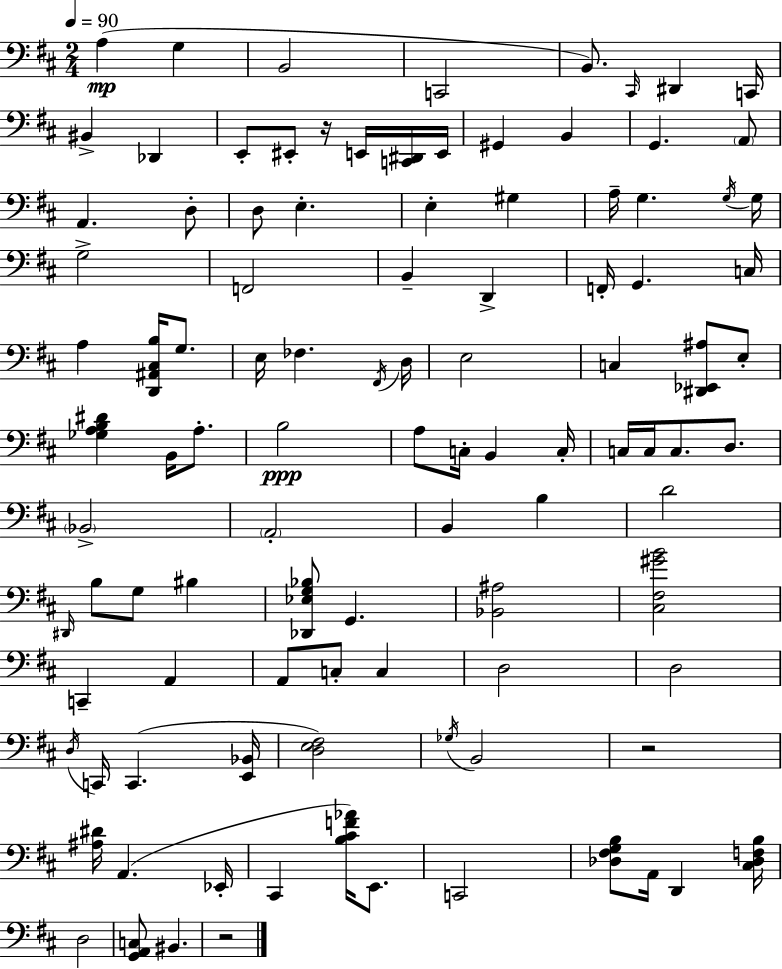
{
  \clef bass
  \numericTimeSignature
  \time 2/4
  \key d \major
  \tempo 4 = 90
  a4(\mp g4 | b,2 | c,2 | b,8.) \grace { cis,16 } dis,4 c,16 | \break bis,4-> des,4 | e,8-. eis,8-. r16 e,16 <c, dis,>16 e,16 | gis,4 b,4 | g,4. \parenthesize a,8 | \break a,4. d8-. | d8 e4.-. | e4-. gis4 | a16-- g4. \acciaccatura { g16 } g16 | \break g2-> | f,2 | b,4-- d,4-> | f,16-. g,4. c16 | \break a4 <d, ais, cis b>16 g8. | e16 fes4. \acciaccatura { fis,16 } d16 | e2 | c4 <dis, ees, ais>8 e8-. | \break <ges a b dis'>4 b,16 a8.-. | b2\ppp | a8 c16-. b,4 c16-. | c16 c16 c8. d8. | \break \parenthesize bes,2-> | \parenthesize a,2-. | b,4 b4 | d'2 | \break \grace { dis,16 } b8 g8 bis4 | <des, ees g bes>8 g,4. | <bes, ais>2 | <cis fis gis' b'>2 | \break c,4-- a,4 | a,8 c8-. c4 | d2 | d2 | \break \acciaccatura { d16 } c,16 c,4.( <e, bes,>16 | <d e fis>2) | \acciaccatura { ges16 } b,2 | r2 | \break <ais dis'>16 a,4.( ees,16-. | cis,4 <b cis' f' aes'>16) e,8. | c,2 | <des fis g b>8 a,16 d,4 <cis des f b>16 | \break d2 | <g, a, c>8 bis,4. | r2 | \bar "|."
}